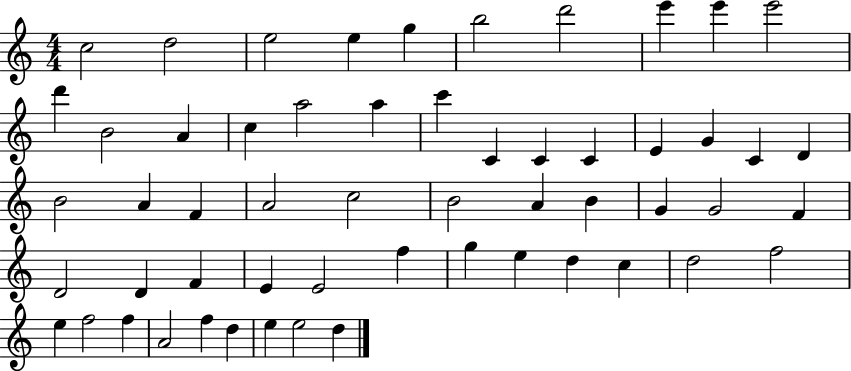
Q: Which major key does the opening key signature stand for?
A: C major